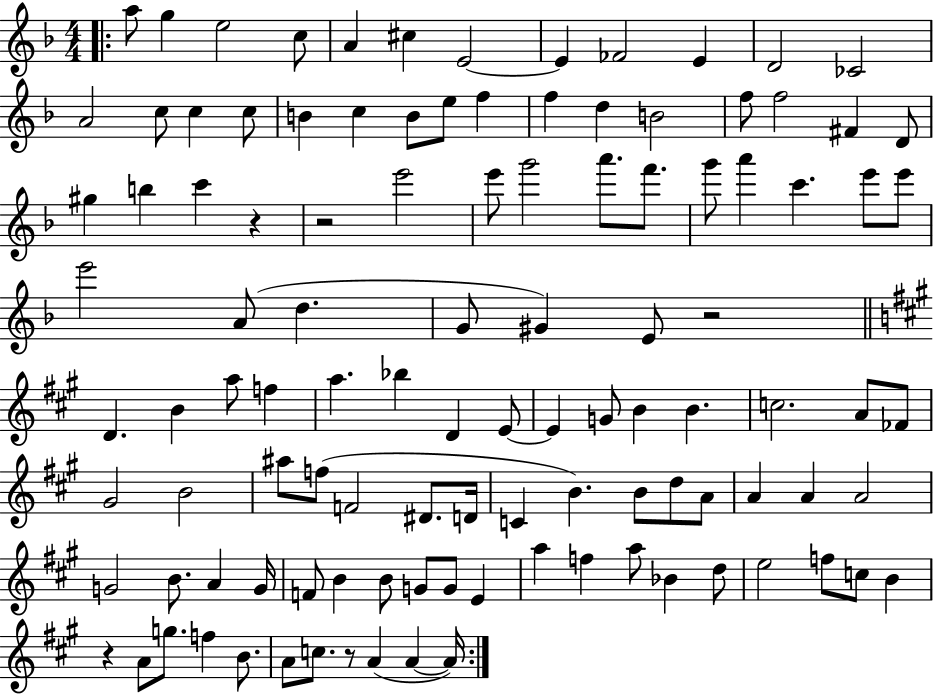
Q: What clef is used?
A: treble